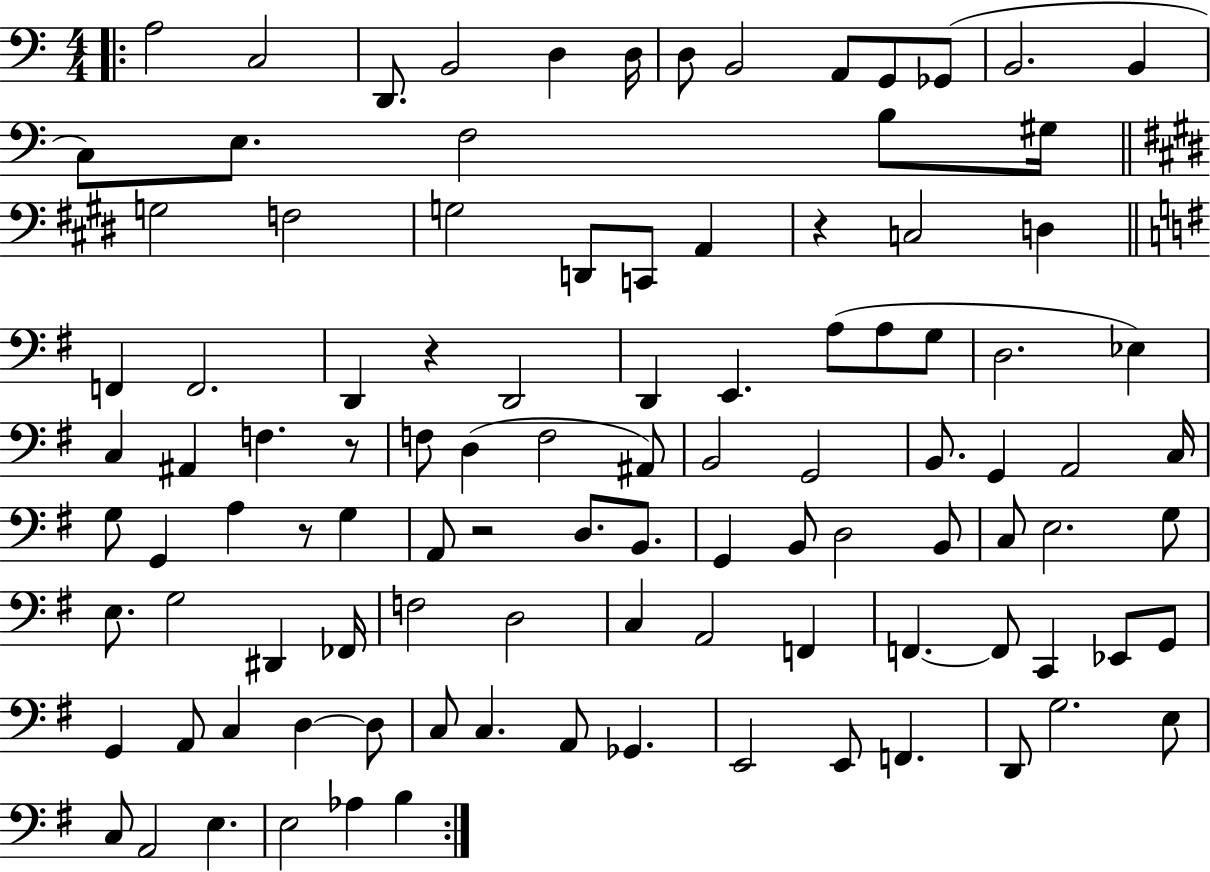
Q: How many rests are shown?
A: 5